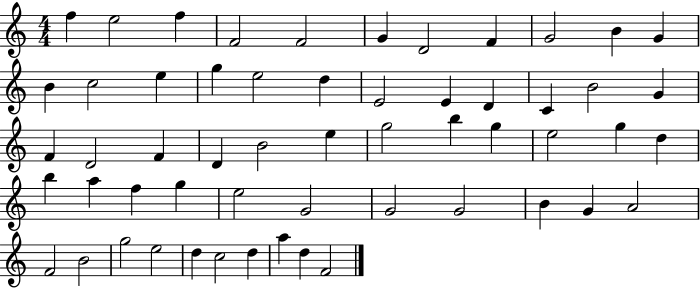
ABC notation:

X:1
T:
M:4/4
L:1/8
K:C
f2 e4 f2 | F4 F4 | G2 D4 F2 | G4 B2 G2 |
B2 c4 e2 | g2 e4 d2 | E4 E2 D2 | C2 B4 G2 |
F2 D4 F2 | D2 B4 e2 | g4 b2 g2 | e4 g2 d2 |
b2 a2 f2 g2 | e4 G4 | G4 G4 | B2 G2 A4 |
F4 B4 | g4 e4 | d2 c4 d2 | a2 d2 F4 |]